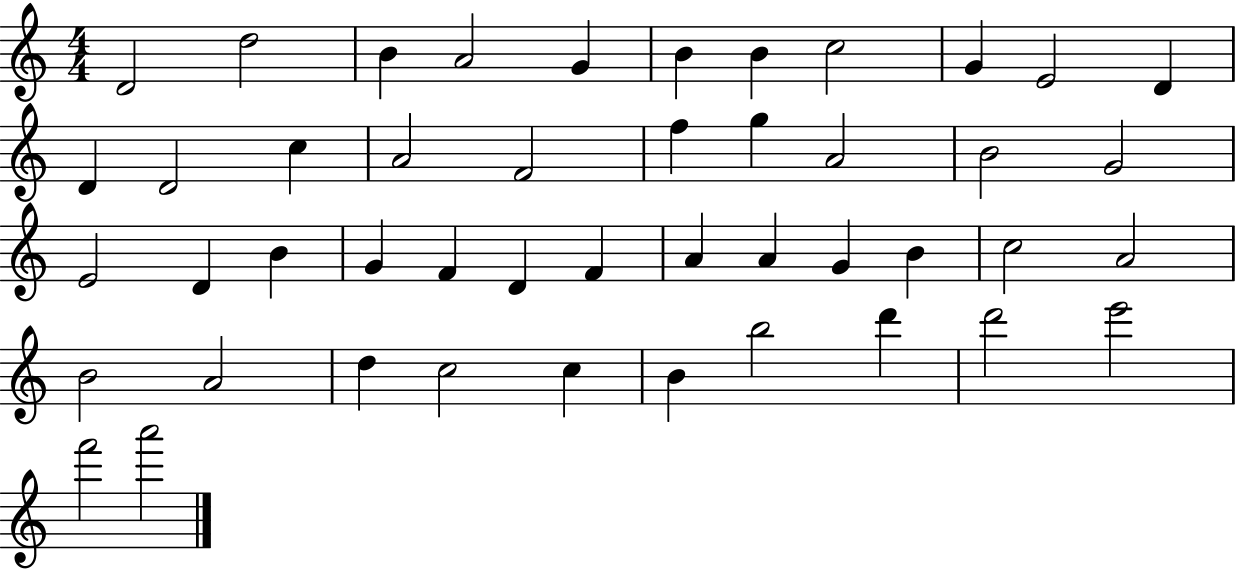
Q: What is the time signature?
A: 4/4